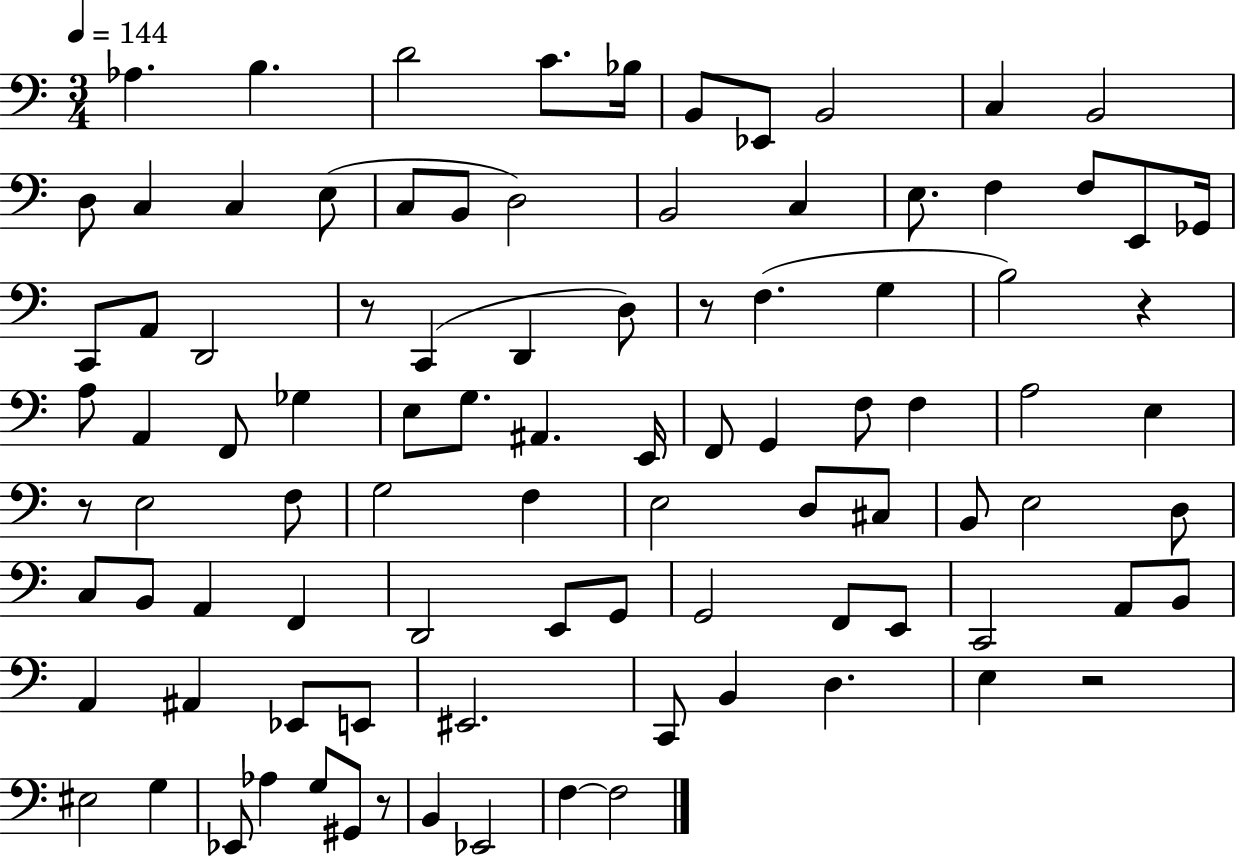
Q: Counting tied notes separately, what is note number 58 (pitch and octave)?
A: C3